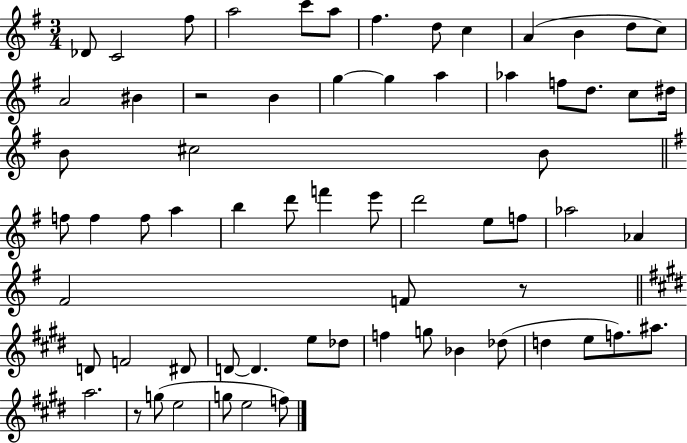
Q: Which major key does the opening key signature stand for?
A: G major